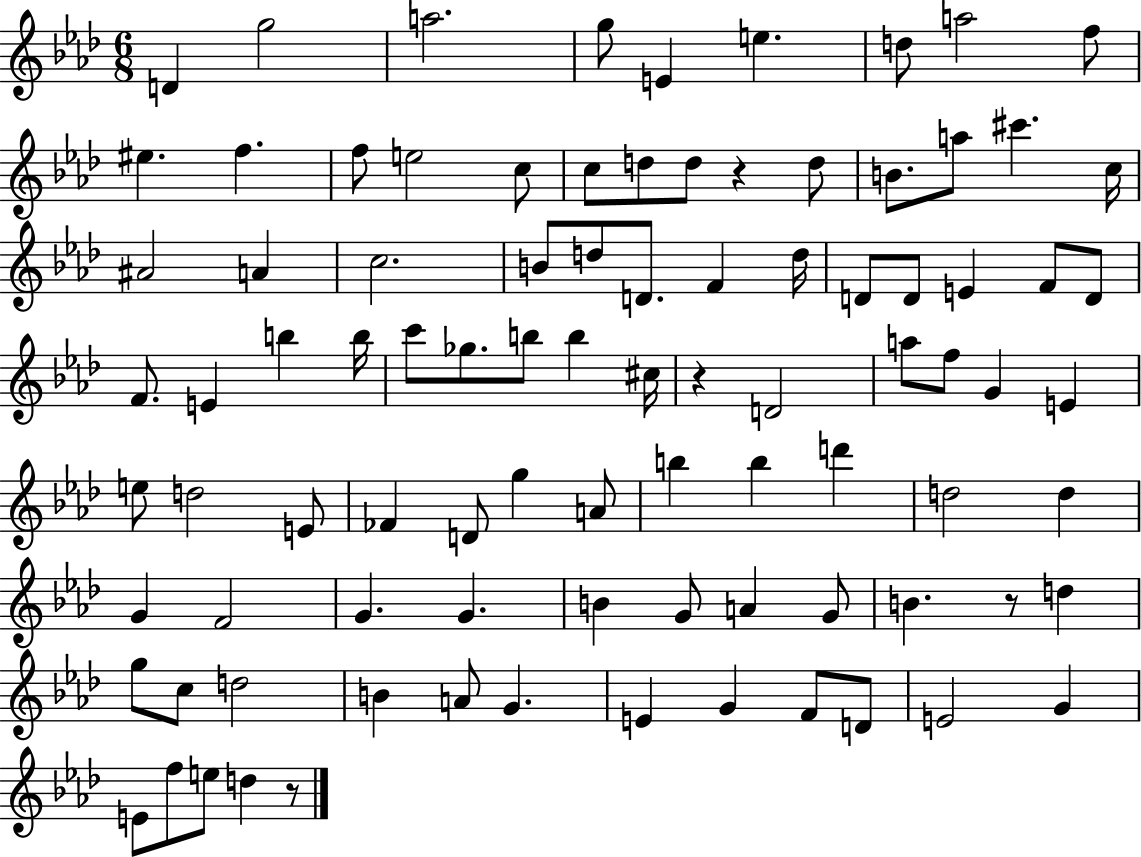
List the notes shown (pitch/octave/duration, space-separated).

D4/q G5/h A5/h. G5/e E4/q E5/q. D5/e A5/h F5/e E#5/q. F5/q. F5/e E5/h C5/e C5/e D5/e D5/e R/q D5/e B4/e. A5/e C#6/q. C5/s A#4/h A4/q C5/h. B4/e D5/e D4/e. F4/q D5/s D4/e D4/e E4/q F4/e D4/e F4/e. E4/q B5/q B5/s C6/e Gb5/e. B5/e B5/q C#5/s R/q D4/h A5/e F5/e G4/q E4/q E5/e D5/h E4/e Fb4/q D4/e G5/q A4/e B5/q B5/q D6/q D5/h D5/q G4/q F4/h G4/q. G4/q. B4/q G4/e A4/q G4/e B4/q. R/e D5/q G5/e C5/e D5/h B4/q A4/e G4/q. E4/q G4/q F4/e D4/e E4/h G4/q E4/e F5/e E5/e D5/q R/e